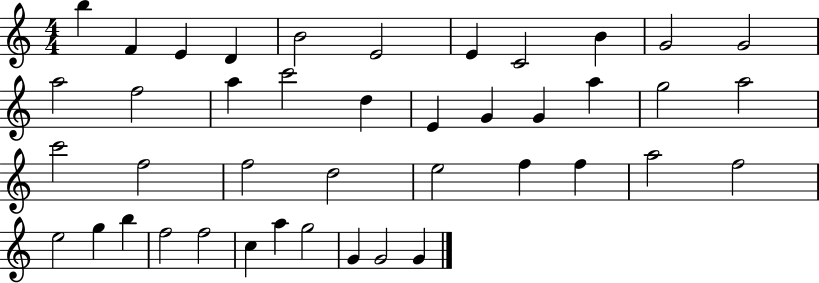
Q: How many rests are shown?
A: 0